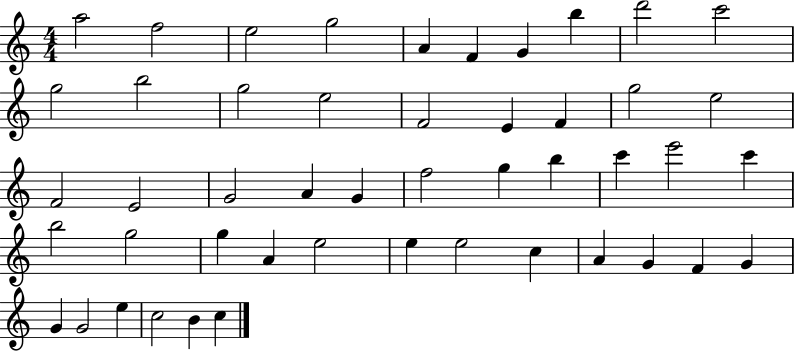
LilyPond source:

{
  \clef treble
  \numericTimeSignature
  \time 4/4
  \key c \major
  a''2 f''2 | e''2 g''2 | a'4 f'4 g'4 b''4 | d'''2 c'''2 | \break g''2 b''2 | g''2 e''2 | f'2 e'4 f'4 | g''2 e''2 | \break f'2 e'2 | g'2 a'4 g'4 | f''2 g''4 b''4 | c'''4 e'''2 c'''4 | \break b''2 g''2 | g''4 a'4 e''2 | e''4 e''2 c''4 | a'4 g'4 f'4 g'4 | \break g'4 g'2 e''4 | c''2 b'4 c''4 | \bar "|."
}